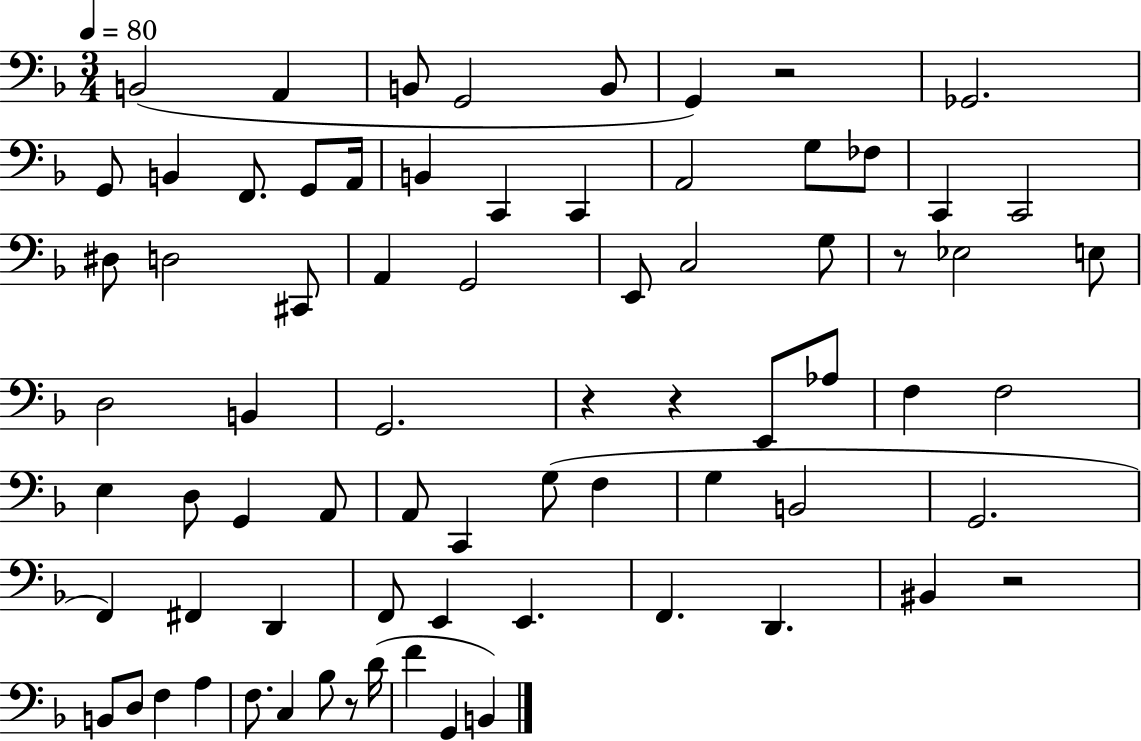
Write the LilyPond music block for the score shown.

{
  \clef bass
  \numericTimeSignature
  \time 3/4
  \key f \major
  \tempo 4 = 80
  b,2( a,4 | b,8 g,2 b,8 | g,4) r2 | ges,2. | \break g,8 b,4 f,8. g,8 a,16 | b,4 c,4 c,4 | a,2 g8 fes8 | c,4 c,2 | \break dis8 d2 cis,8 | a,4 g,2 | e,8 c2 g8 | r8 ees2 e8 | \break d2 b,4 | g,2. | r4 r4 e,8 aes8 | f4 f2 | \break e4 d8 g,4 a,8 | a,8 c,4 g8( f4 | g4 b,2 | g,2. | \break f,4) fis,4 d,4 | f,8 e,4 e,4. | f,4. d,4. | bis,4 r2 | \break b,8 d8 f4 a4 | f8. c4 bes8 r8 d'16( | f'4 g,4 b,4) | \bar "|."
}